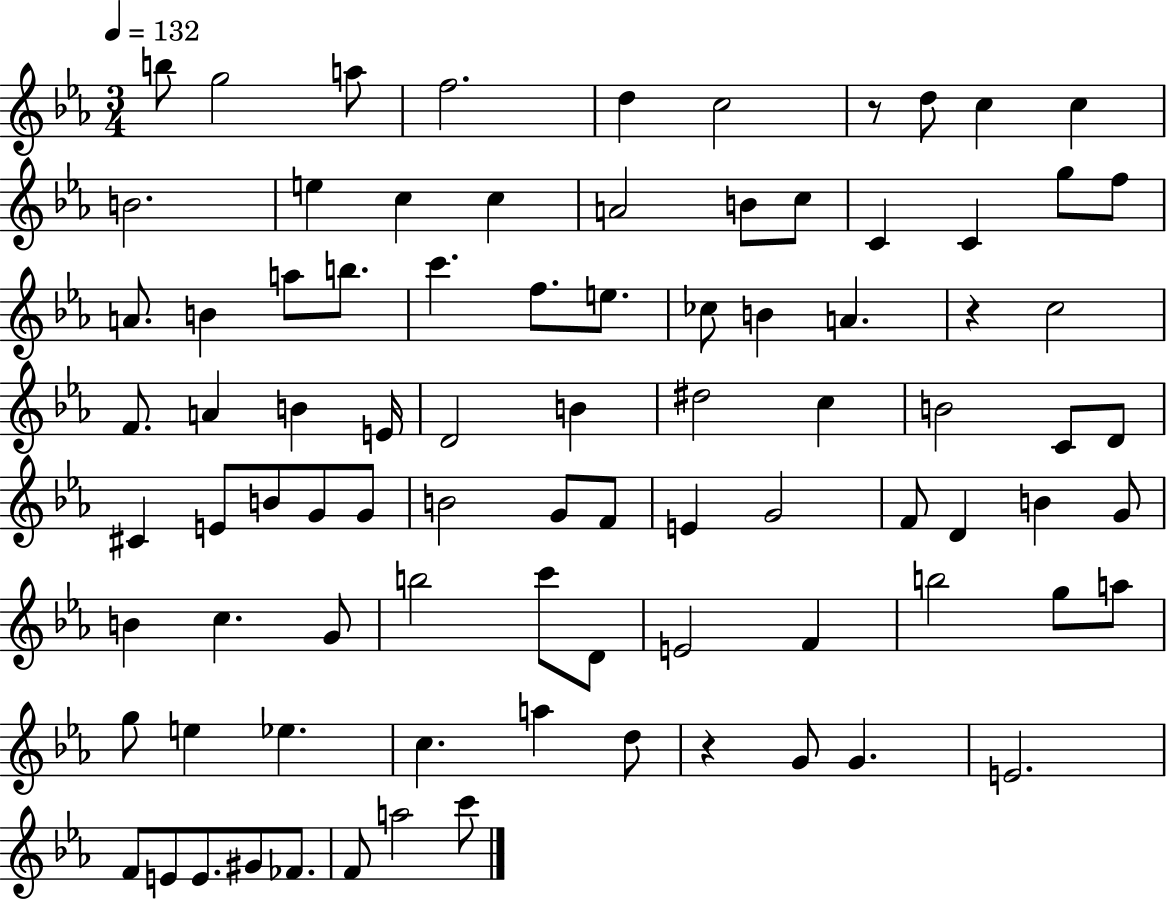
X:1
T:
M:3/4
L:1/8
Q:1/4=132
K:Eb
=b g4 =a | f6 | d2 c4 | z d c2 c2 |
=B6 | =e2 c2 c2 | =A4 =B c | C2 C2 g f |
=A3/2 =B2 =a =b3/2 | c'3 f3/2 =e3/2 | _c =B2 =A3 | z2 c4 |
F3/2 =A2 =B2 =E/2 | D4 =B2 | ^d4 c2 | =B4 C D |
^C2 =E =B G G | =B4 G F | =E2 G4 | F D2 =B2 G |
=B2 c3 G | =b4 c' D | =E4 F2 | =b4 g =a |
g =e2 _e3 | c3 =a2 d | z2 G G3 | =E6 |
F =E =E3/2 ^G _F3/2 | F =a4 c' |]